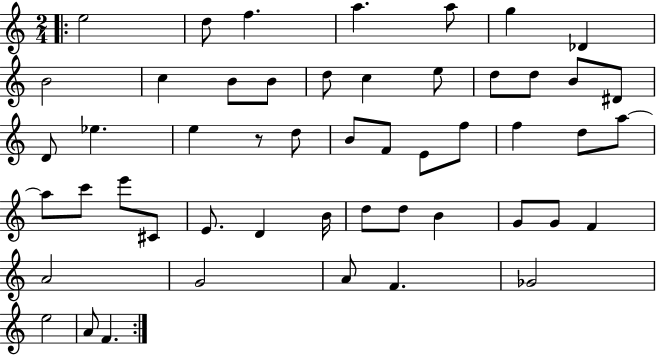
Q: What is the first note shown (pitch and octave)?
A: E5